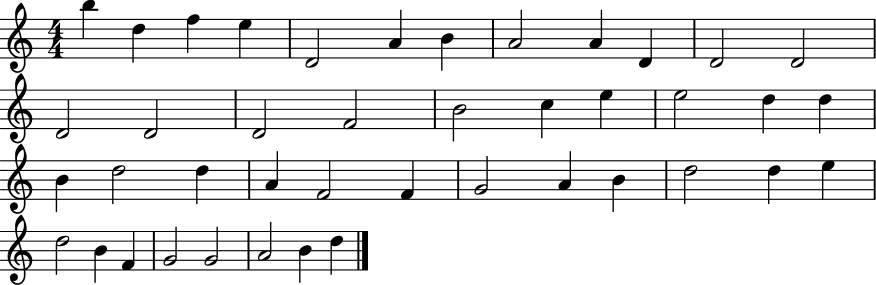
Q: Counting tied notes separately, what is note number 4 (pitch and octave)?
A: E5